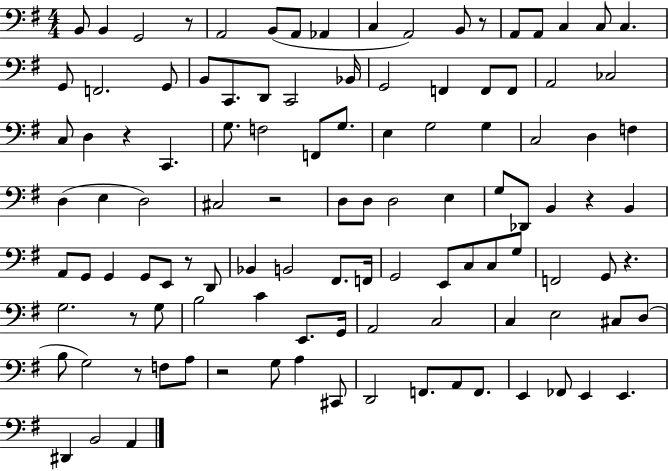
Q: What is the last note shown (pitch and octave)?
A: A2